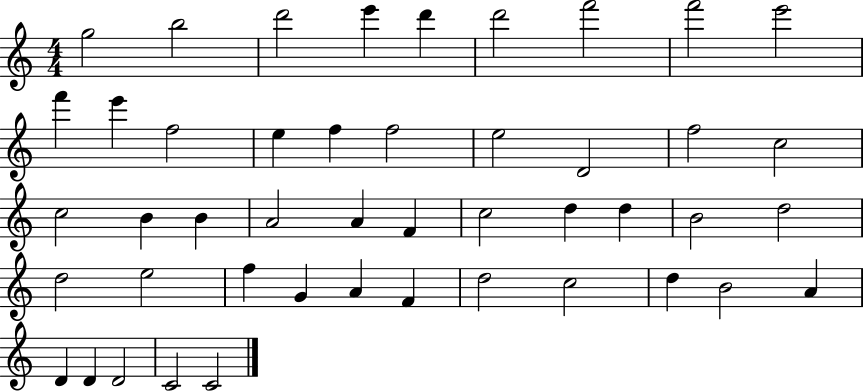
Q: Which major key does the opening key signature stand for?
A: C major